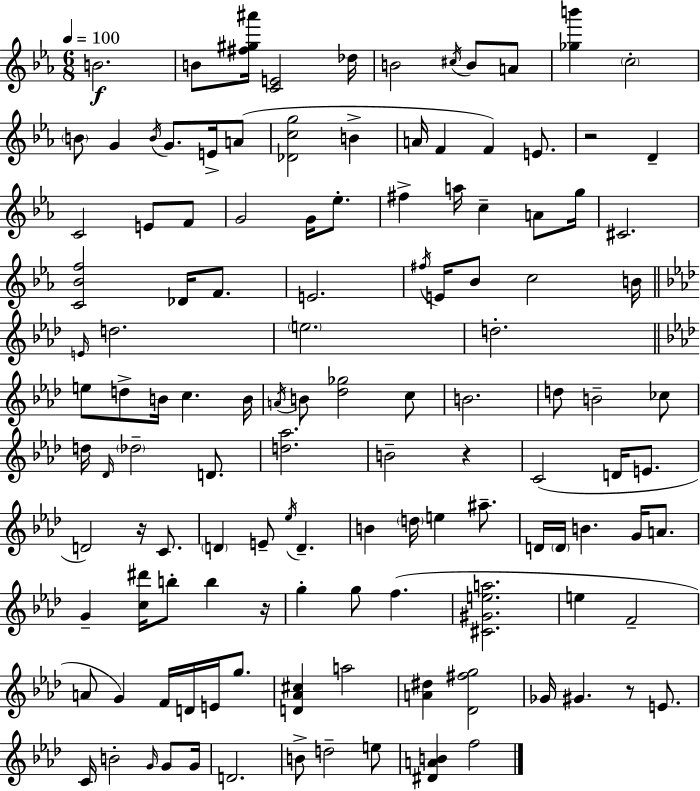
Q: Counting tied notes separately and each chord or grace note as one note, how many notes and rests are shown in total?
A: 125